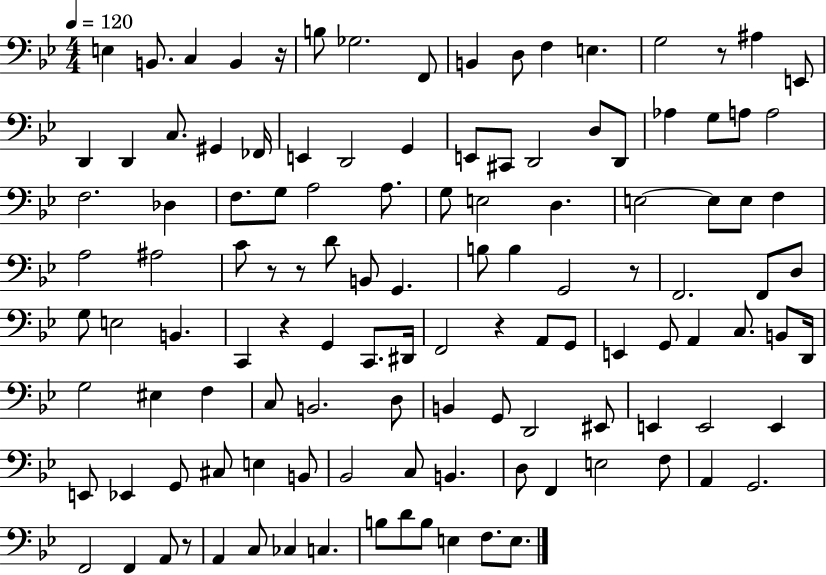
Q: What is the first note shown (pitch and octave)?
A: E3